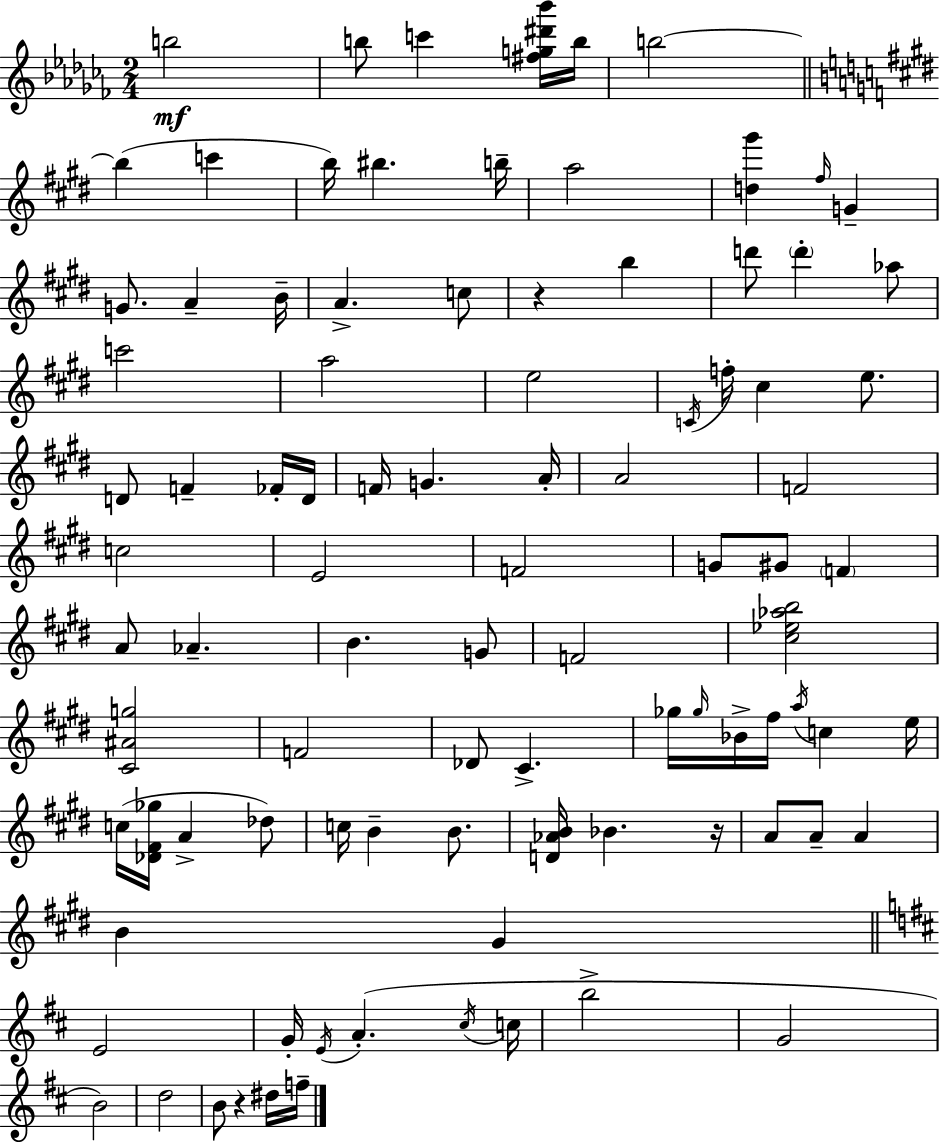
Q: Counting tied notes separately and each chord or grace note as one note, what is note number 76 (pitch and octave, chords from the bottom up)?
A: B4